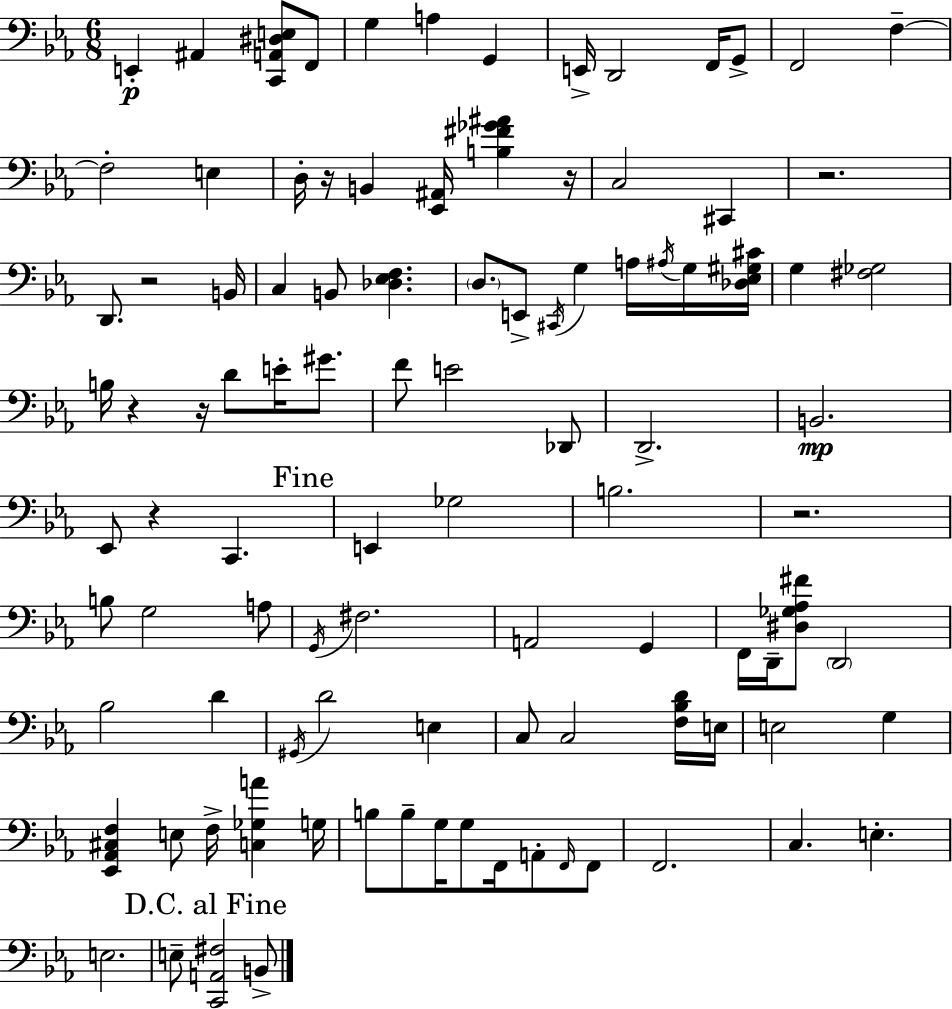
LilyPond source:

{
  \clef bass
  \numericTimeSignature
  \time 6/8
  \key ees \major
  e,4-.\p ais,4 <c, a, dis e>8 f,8 | g4 a4 g,4 | e,16-> d,2 f,16 g,8-> | f,2 f4--~ | \break f2-. e4 | d16-. r16 b,4 <ees, ais,>16 <b fis' ges' ais'>4 r16 | c2 cis,4 | r2. | \break d,8. r2 b,16 | c4 b,8 <des ees f>4. | \parenthesize d8. e,8-> \acciaccatura { cis,16 } g4 a16 \acciaccatura { ais16 } g16 <des ees gis cis'>16 | g4 <fis ges>2 | \break b16 r4 r16 d'8 e'16-. gis'8. | f'8 e'2 des,8 | d,2.-> | b,2.\mp | \break ees,8 r4 c,4. | \once \override Score.RehearsalMark.break-visibility = #begin-of-line-invisible \once \override Score.RehearsalMark.self-alignment-X = #RIGHT \mark "Fine" e,4 ges2 | b2. | r2. | \break b8 g2 a8 | \acciaccatura { g,16 } fis2. | a,2 g,4 | f,16 d,16-- <dis ges aes fis'>8 \parenthesize d,2 | \break bes2 d'4 | \acciaccatura { gis,16 } d'2 e4 | c8 c2 <f bes d'>16 e16 | e2 g4 | \break <ees, aes, cis f>4 e8 f16-> <c ges a'>4 g16 | b8 b8-- g16 g8 f,16 a,8-. \grace { f,16 } f,8 | f,2. | c4. e4.-. | \break e2. | e8-- <c, a, fis>2 b,8-> | \once \override Score.RehearsalMark.break-visibility = #begin-of-line-invisible \once \override Score.RehearsalMark.self-alignment-X = #RIGHT \mark "D.C. al Fine" \bar "|."
}